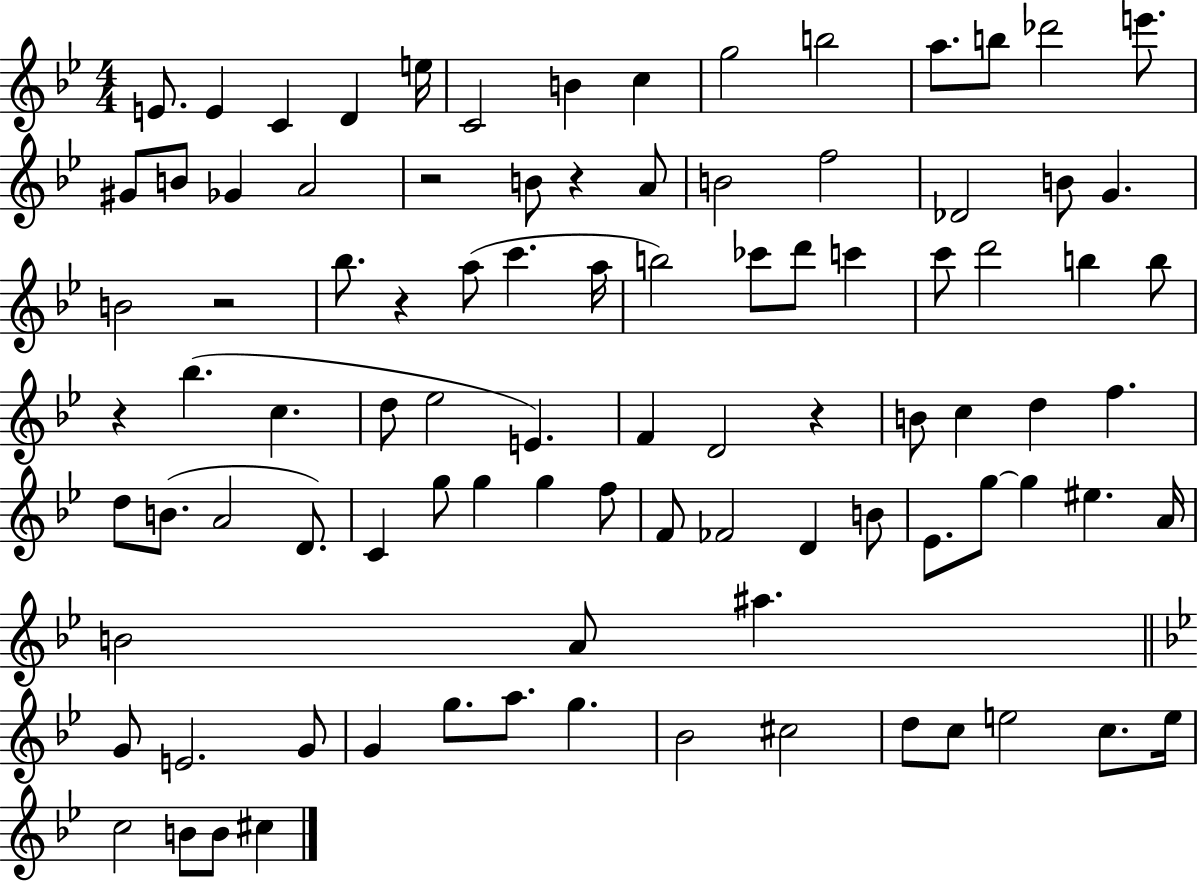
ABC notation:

X:1
T:
M:4/4
L:1/8
K:Bb
=E3/2 =E2 C2 D2 =e/2 | C4 =B2 c2 | g4 =b4 | a3/2 =b _d'4 =e'3/2 |
^G =B _G2 A4 | z4 =B z2 A | =B4 f4 | _D4 =B G3 |
=B4 z4 | b3/2 z2 (a c'3 a/2 | =b4) _c' d' =c'2 | c' d'4 =b2 =b |
z2 (b3 c3 | d e4 =E3) | F2 D4 z2 | =B c2 d2 f3 |
d (=B3/2 A4 D3/2) | C2 g g2 g2 f | F _F4 D2 =B | E3/2 g- g2 ^e3 A/2 |
=B4 A ^a3 ||
K:Gm
G =E6 G | G2 g3/2 a3/2 g3 | B4 ^c4 | d c =e4 c3/2 =e/2 |
c4 =B =B ^c2 |]